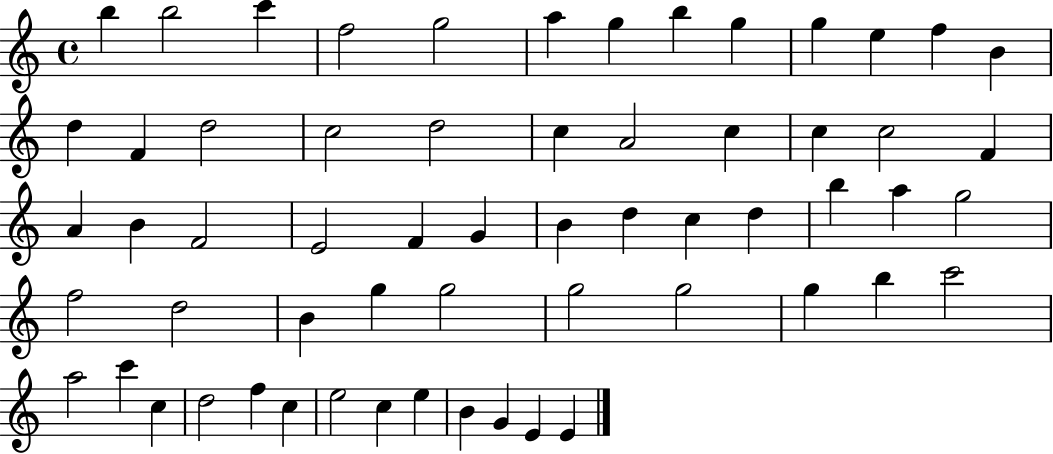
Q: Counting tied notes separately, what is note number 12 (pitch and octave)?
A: F5